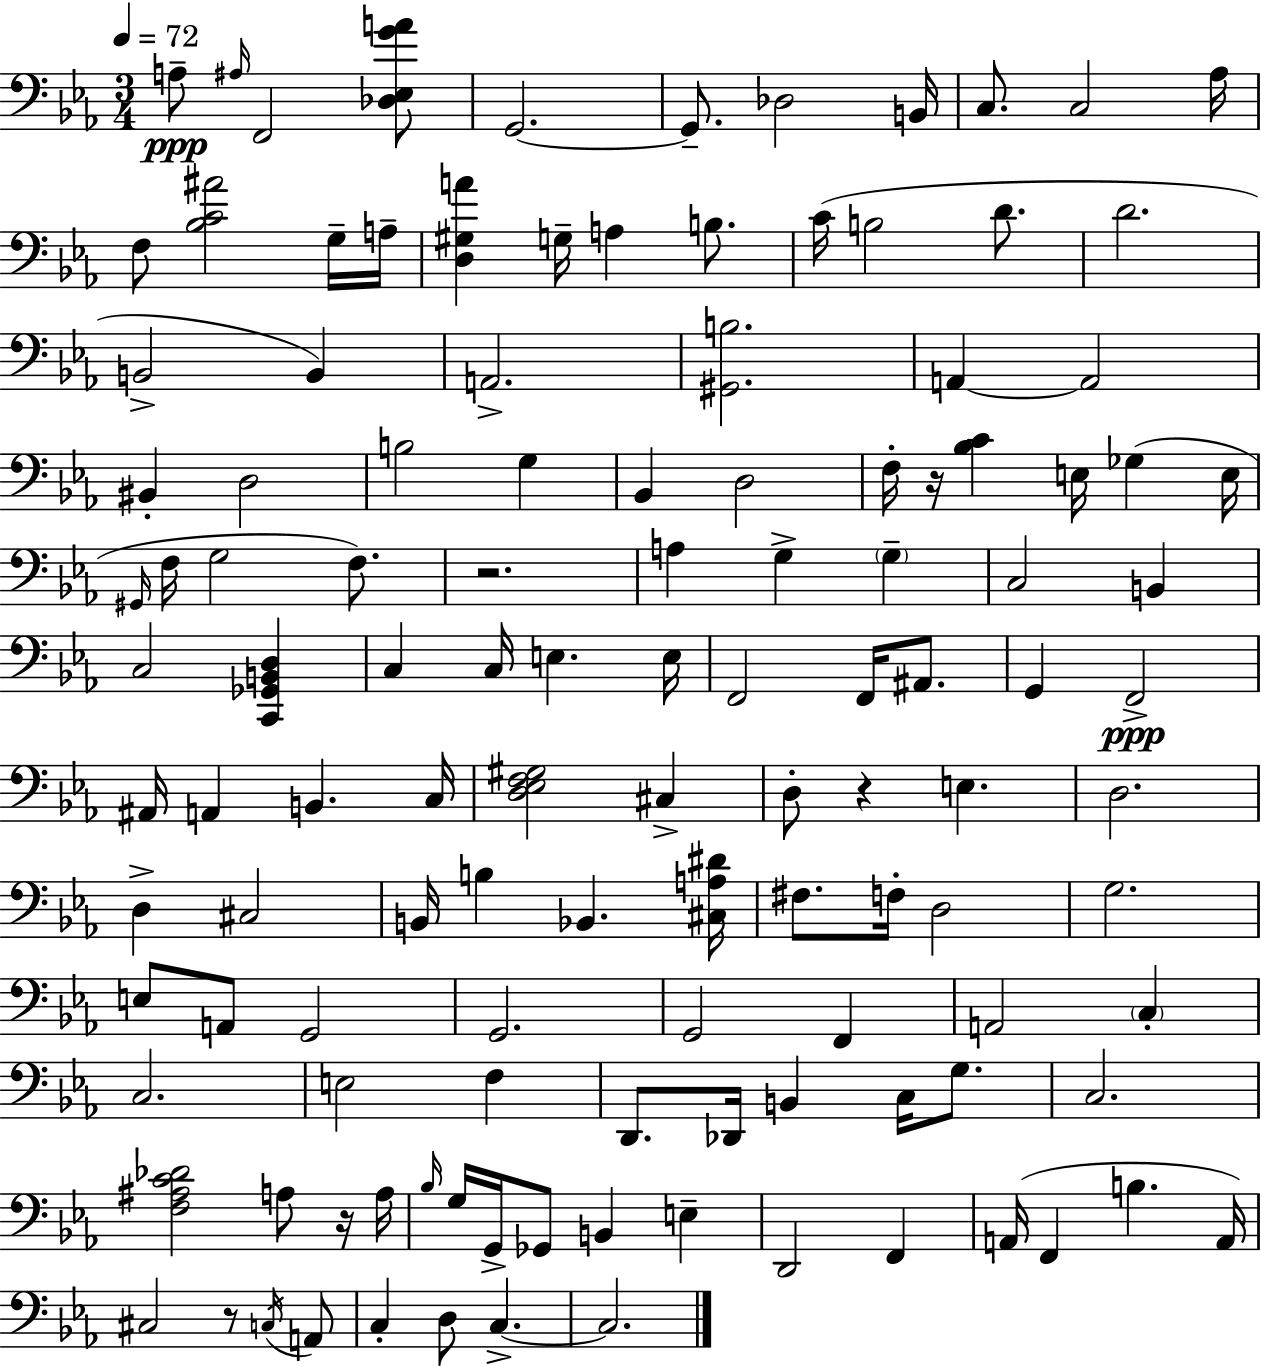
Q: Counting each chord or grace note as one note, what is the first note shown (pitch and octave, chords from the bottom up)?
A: A3